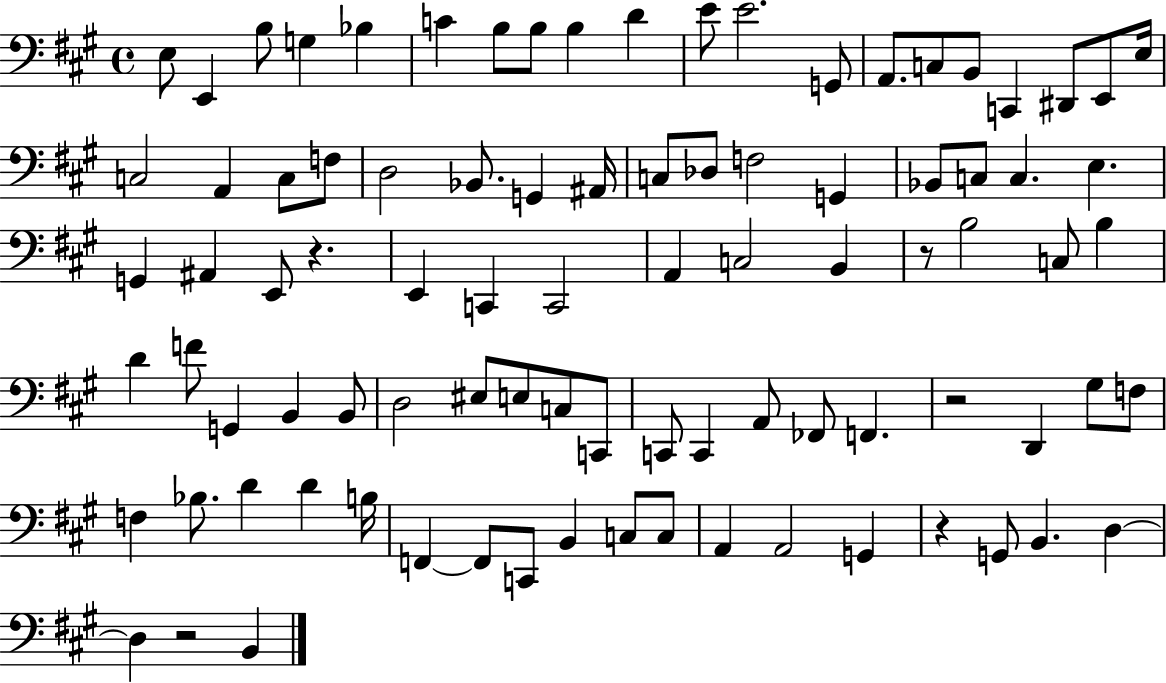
E3/e E2/q B3/e G3/q Bb3/q C4/q B3/e B3/e B3/q D4/q E4/e E4/h. G2/e A2/e. C3/e B2/e C2/q D#2/e E2/e E3/s C3/h A2/q C3/e F3/e D3/h Bb2/e. G2/q A#2/s C3/e Db3/e F3/h G2/q Bb2/e C3/e C3/q. E3/q. G2/q A#2/q E2/e R/q. E2/q C2/q C2/h A2/q C3/h B2/q R/e B3/h C3/e B3/q D4/q F4/e G2/q B2/q B2/e D3/h E#3/e E3/e C3/e C2/e C2/e C2/q A2/e Fb2/e F2/q. R/h D2/q G#3/e F3/e F3/q Bb3/e. D4/q D4/q B3/s F2/q F2/e C2/e B2/q C3/e C3/e A2/q A2/h G2/q R/q G2/e B2/q. D3/q D3/q R/h B2/q